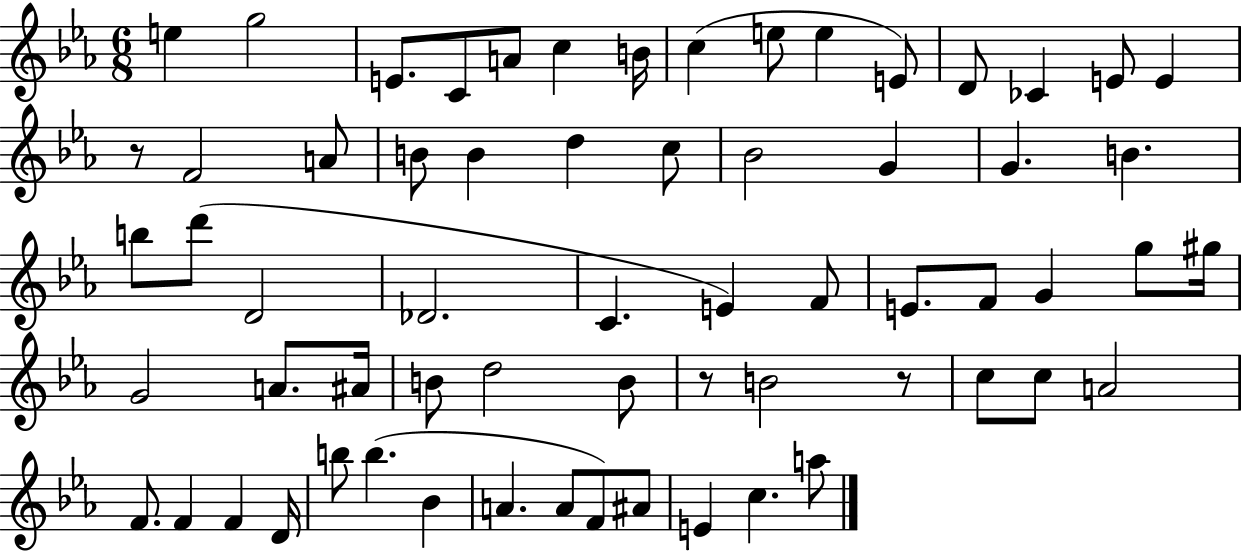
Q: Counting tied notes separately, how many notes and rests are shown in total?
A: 64